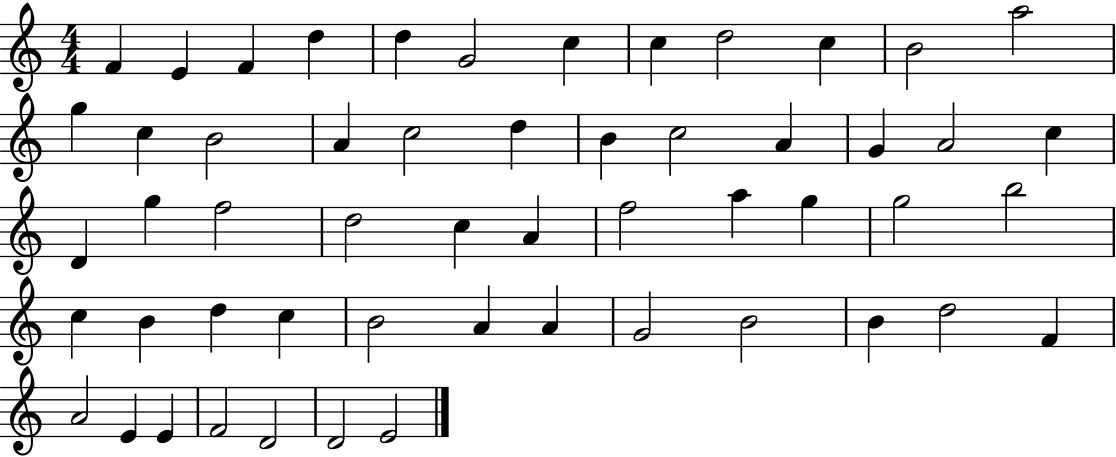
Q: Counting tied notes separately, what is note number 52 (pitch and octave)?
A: D4